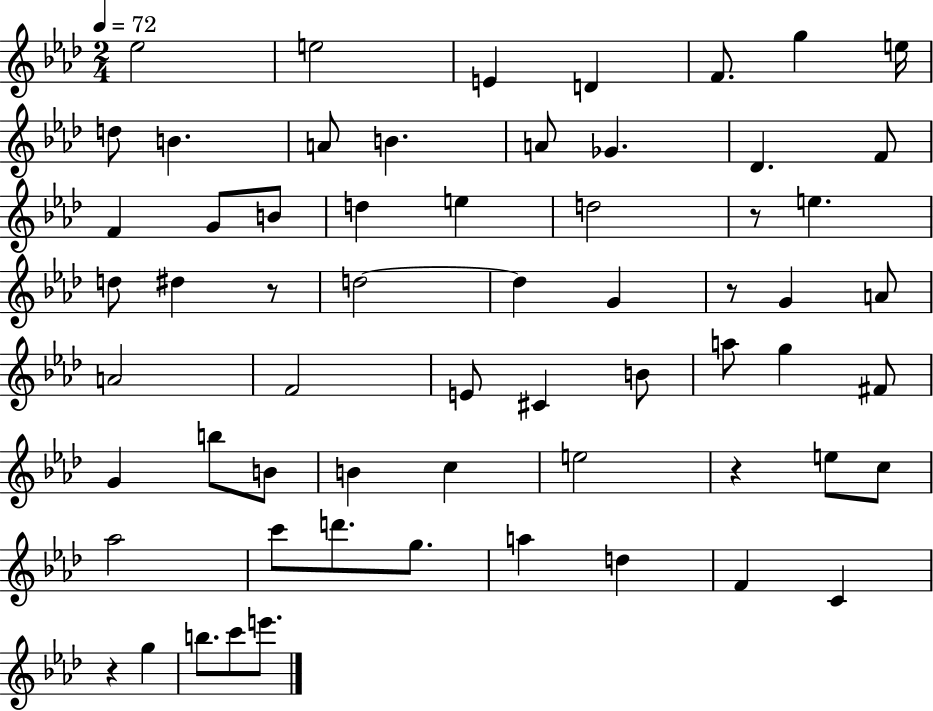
{
  \clef treble
  \numericTimeSignature
  \time 2/4
  \key aes \major
  \tempo 4 = 72
  ees''2 | e''2 | e'4 d'4 | f'8. g''4 e''16 | \break d''8 b'4. | a'8 b'4. | a'8 ges'4. | des'4. f'8 | \break f'4 g'8 b'8 | d''4 e''4 | d''2 | r8 e''4. | \break d''8 dis''4 r8 | d''2~ | d''4 g'4 | r8 g'4 a'8 | \break a'2 | f'2 | e'8 cis'4 b'8 | a''8 g''4 fis'8 | \break g'4 b''8 b'8 | b'4 c''4 | e''2 | r4 e''8 c''8 | \break aes''2 | c'''8 d'''8. g''8. | a''4 d''4 | f'4 c'4 | \break r4 g''4 | b''8. c'''8 e'''8. | \bar "|."
}